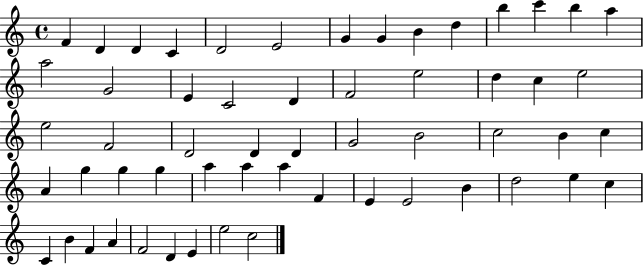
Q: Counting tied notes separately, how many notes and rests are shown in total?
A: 57